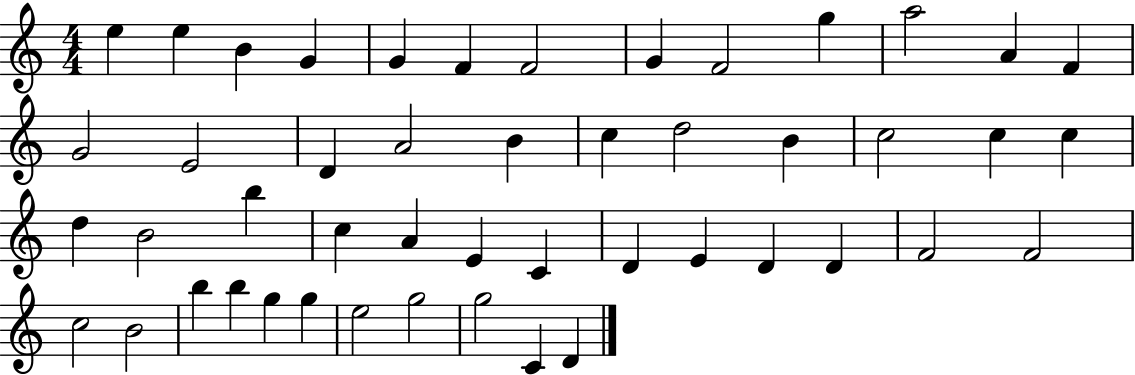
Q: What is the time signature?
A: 4/4